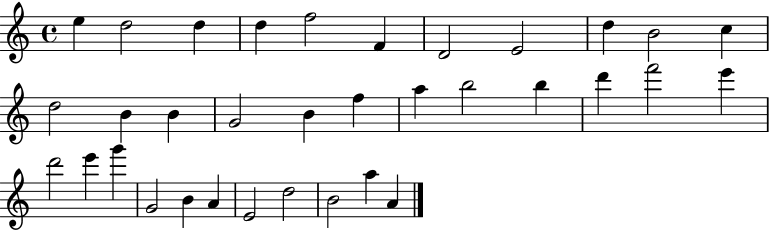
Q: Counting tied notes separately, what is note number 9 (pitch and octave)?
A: D5